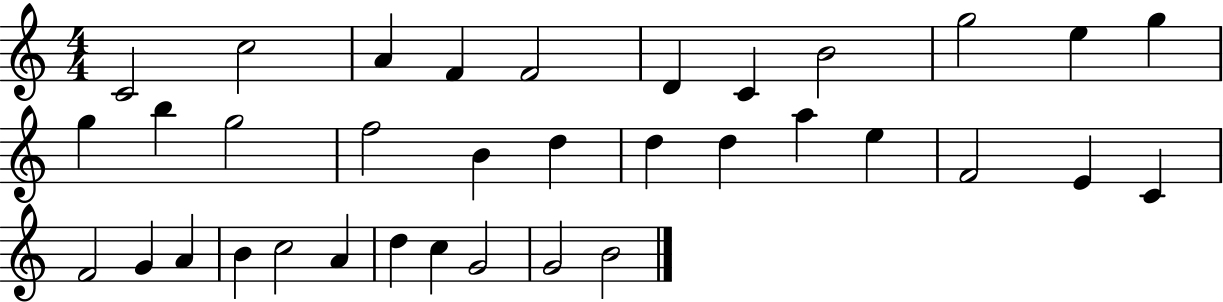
{
  \clef treble
  \numericTimeSignature
  \time 4/4
  \key c \major
  c'2 c''2 | a'4 f'4 f'2 | d'4 c'4 b'2 | g''2 e''4 g''4 | \break g''4 b''4 g''2 | f''2 b'4 d''4 | d''4 d''4 a''4 e''4 | f'2 e'4 c'4 | \break f'2 g'4 a'4 | b'4 c''2 a'4 | d''4 c''4 g'2 | g'2 b'2 | \break \bar "|."
}